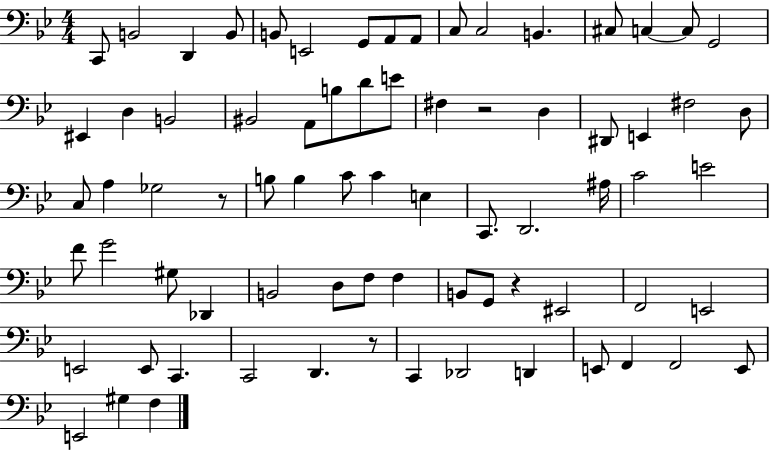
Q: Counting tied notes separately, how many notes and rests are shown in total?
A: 75